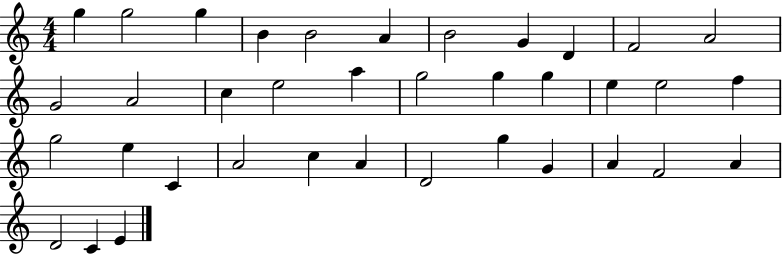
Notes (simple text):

G5/q G5/h G5/q B4/q B4/h A4/q B4/h G4/q D4/q F4/h A4/h G4/h A4/h C5/q E5/h A5/q G5/h G5/q G5/q E5/q E5/h F5/q G5/h E5/q C4/q A4/h C5/q A4/q D4/h G5/q G4/q A4/q F4/h A4/q D4/h C4/q E4/q